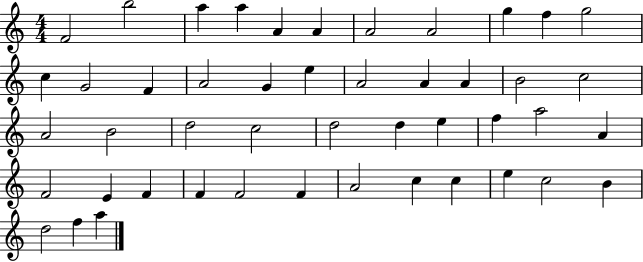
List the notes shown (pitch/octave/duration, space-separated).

F4/h B5/h A5/q A5/q A4/q A4/q A4/h A4/h G5/q F5/q G5/h C5/q G4/h F4/q A4/h G4/q E5/q A4/h A4/q A4/q B4/h C5/h A4/h B4/h D5/h C5/h D5/h D5/q E5/q F5/q A5/h A4/q F4/h E4/q F4/q F4/q F4/h F4/q A4/h C5/q C5/q E5/q C5/h B4/q D5/h F5/q A5/q